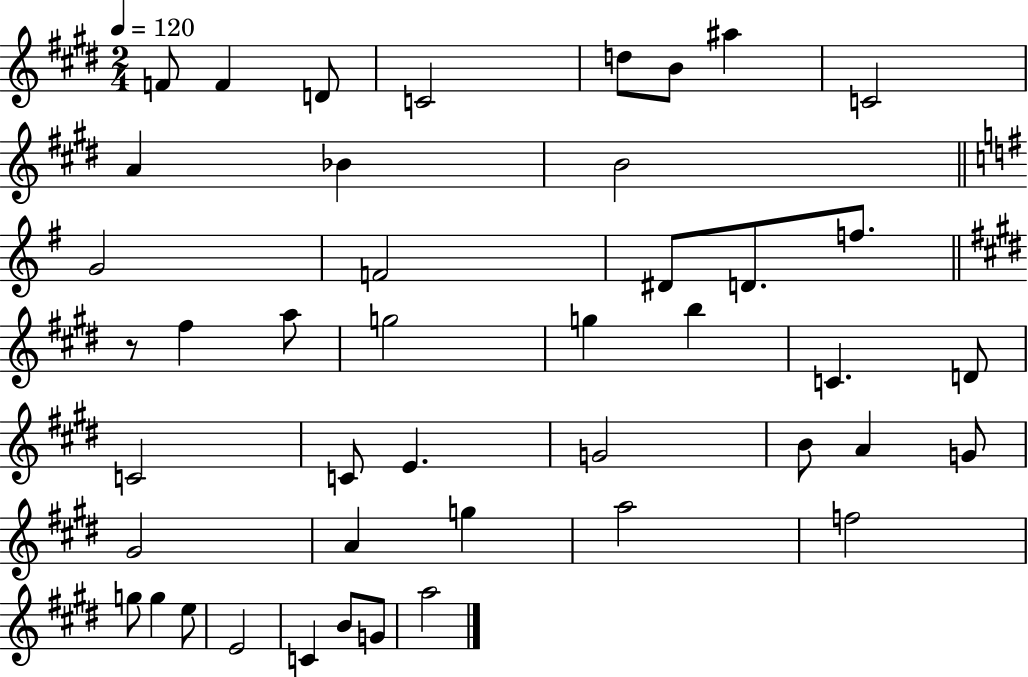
F4/e F4/q D4/e C4/h D5/e B4/e A#5/q C4/h A4/q Bb4/q B4/h G4/h F4/h D#4/e D4/e. F5/e. R/e F#5/q A5/e G5/h G5/q B5/q C4/q. D4/e C4/h C4/e E4/q. G4/h B4/e A4/q G4/e G#4/h A4/q G5/q A5/h F5/h G5/e G5/q E5/e E4/h C4/q B4/e G4/e A5/h